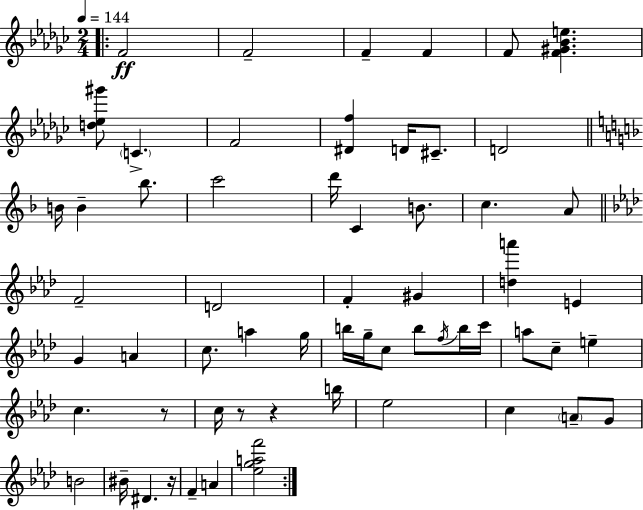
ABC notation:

X:1
T:
M:2/4
L:1/8
Q:1/4=144
K:Ebm
|: !ff!F4 | !tenuto!F4 | !tenuto!F2 F2 | F [F^GB=e]3 |
[=de^g'] !accent!=C3 | F4 | [^Df]2 =D/2 !tenuto!^C3/2 | =D4 ||
K:F
=B/2 !tenuto!=B2 _b3/2 | c'4 | d'/2 C2 =B3/2 | c3 A ||
K:Ab
!tenuto!F4 | =D4 | .F2 ^G2 | [=d=a']2 =E2 |
G2 =A2 | c3/2 =a2 g/2 | =b/2 !tenuto!g/2 c =b {/f/2} =b/2 c'/2 | =a !tenuto!c !tenuto!=e2 |
c3 z | c/2 z z2 =b/2 | e4 | c2 !tenuto!=A G |
=B4 | !tenuto!^B/2 ^D3 z/2 | !tenuto!F2 =A2 | [eg=af']4 :|